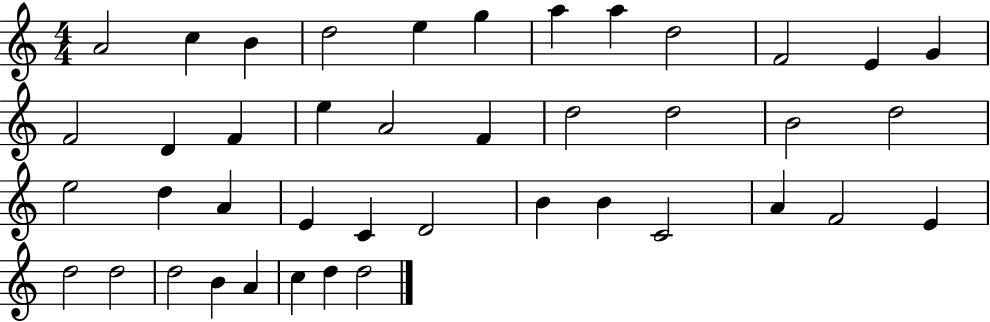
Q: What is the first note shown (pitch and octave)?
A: A4